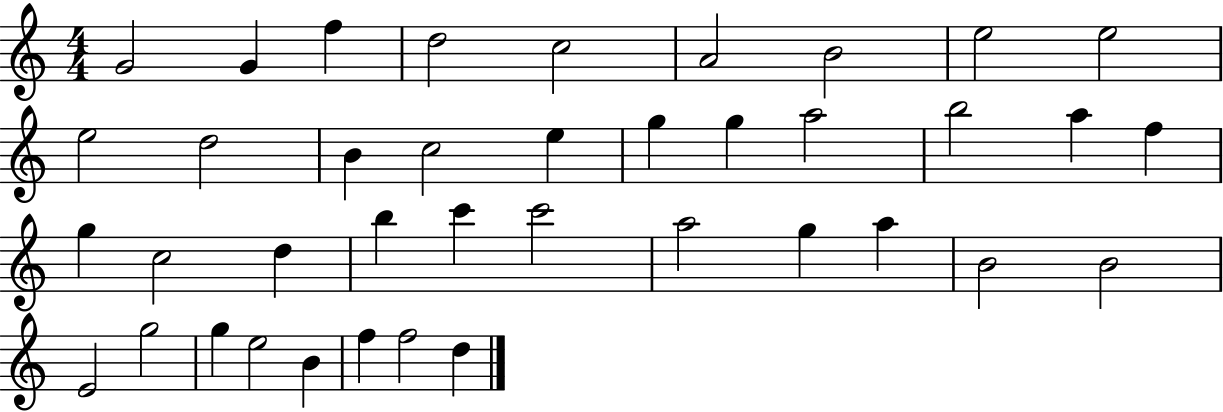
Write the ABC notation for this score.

X:1
T:
M:4/4
L:1/8
K:C
G4 G2 f2 | d4 c4 | A4 B4 | e4 e4 |
e4 d4 | B2 c4 e2 | g2 g2 a4 | b4 a2 f2 |
g2 c4 d2 | b2 c'2 c'4 | a4 g2 a2 | B4 B4 |
E4 g4 | g2 e4 B2 | f2 f4 d2 |]